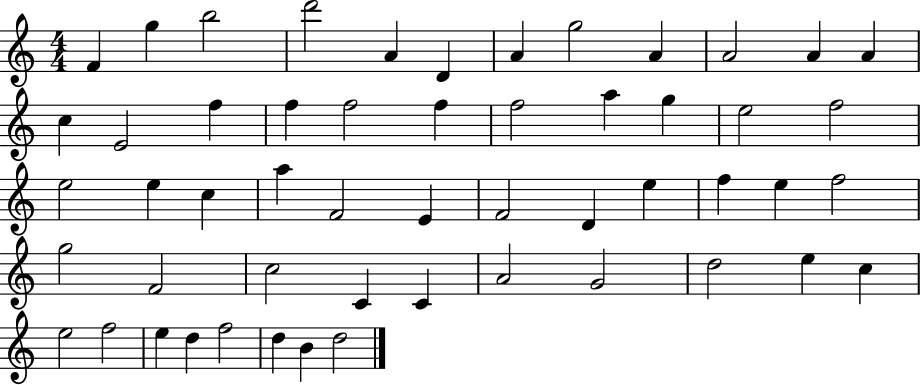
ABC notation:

X:1
T:
M:4/4
L:1/8
K:C
F2 g2 b4 | d'4 A2 D2 | A2 g4 A2 | A4 A2 A2 |
c2 E4 f2 | f2 f4 f2 | f4 a2 g2 | e4 f4 |
e4 e2 c2 | a2 F4 E2 | F4 D2 e2 | f2 e2 f4 |
g4 F4 | c4 C2 C2 | A4 G4 | d4 e2 c2 |
e4 f4 | e2 d2 f4 | d2 B2 d4 |]